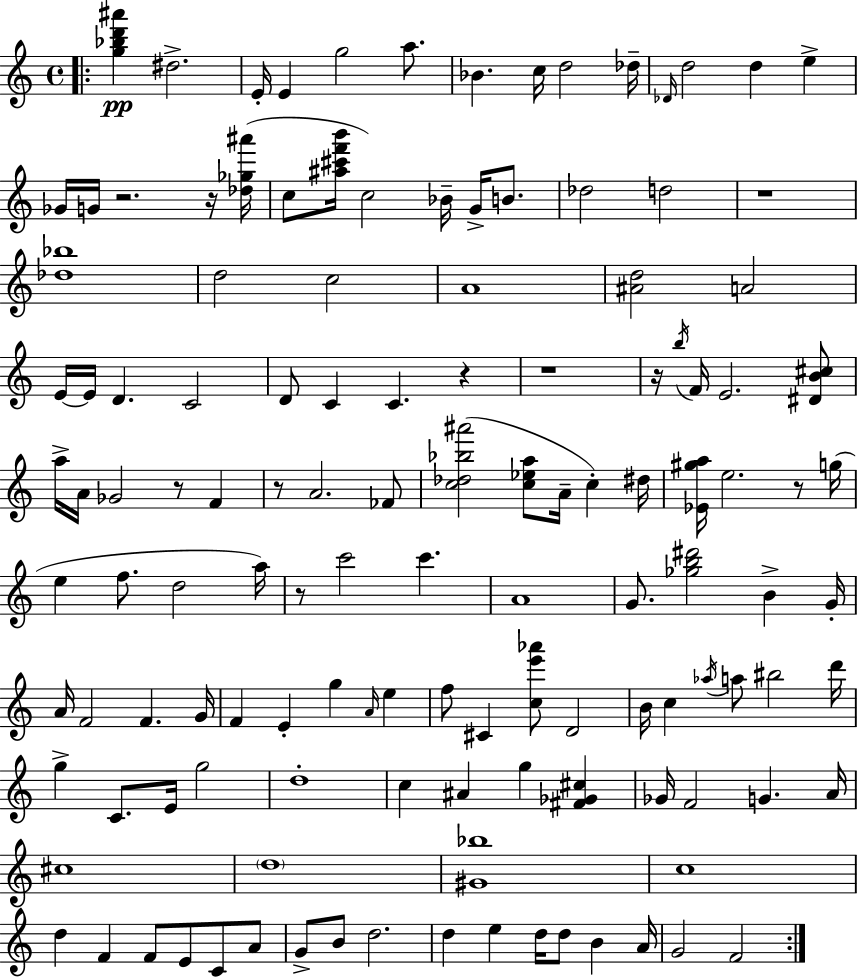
{
  \clef treble
  \time 4/4
  \defaultTimeSignature
  \key c \major
  \repeat volta 2 { \bar ".|:" <g'' bes'' d''' ais'''>4\pp dis''2.-> | e'16-. e'4 g''2 a''8. | bes'4. c''16 d''2 des''16-- | \grace { des'16 } d''2 d''4 e''4-> | \break ges'16 g'16 r2. r16 <des'' ges'' ais'''>16( | c''8 <ais'' cis''' f''' b'''>16 c''2) bes'16-- g'16-> b'8. | des''2 d''2 | r1 | \break <des'' bes''>1 | d''2 c''2 | a'1 | <ais' d''>2 a'2 | \break e'16~ e'16 d'4. c'2 | d'8 c'4 c'4. r4 | r1 | r16 \acciaccatura { b''16 } f'16 e'2. <dis' b' cis''>8 | \break a''16-> a'16 ges'2 r8 f'4 | r8 a'2. fes'8 | <c'' des'' bes'' ais'''>2( <c'' ees'' a''>8 a'16-- c''4-.) dis''16 | <ees' gis'' a''>16 e''2. r8 g''16( | \break e''4 f''8. d''2 a''16) | r8 c'''2 c'''4. | a'1 | g'8. <ges'' b'' dis'''>2 b'4-> g'16-. | \break a'16 f'2 f'4. g'16 | f'4 e'4-. g''4 \grace { a'16 } e''4 | f''8 cis'4 <c'' e''' aes'''>8 d'2 | b'16 c''4 \acciaccatura { aes''16 } a''8 bis''2 d'''16 | \break g''4-> c'8. e'16 g''2 | d''1-. | c''4 ais'4 g''4 <fis' ges' cis''>4 | ges'16 f'2 g'4. a'16 | \break cis''1 | \parenthesize d''1 | <gis' bes''>1 | c''1 | \break d''4 f'4 f'8 e'8 c'8 a'8 | g'8-> b'8 d''2. | d''4 e''4 d''16 d''8 b'4 a'16 | g'2 f'2 | \break }
}